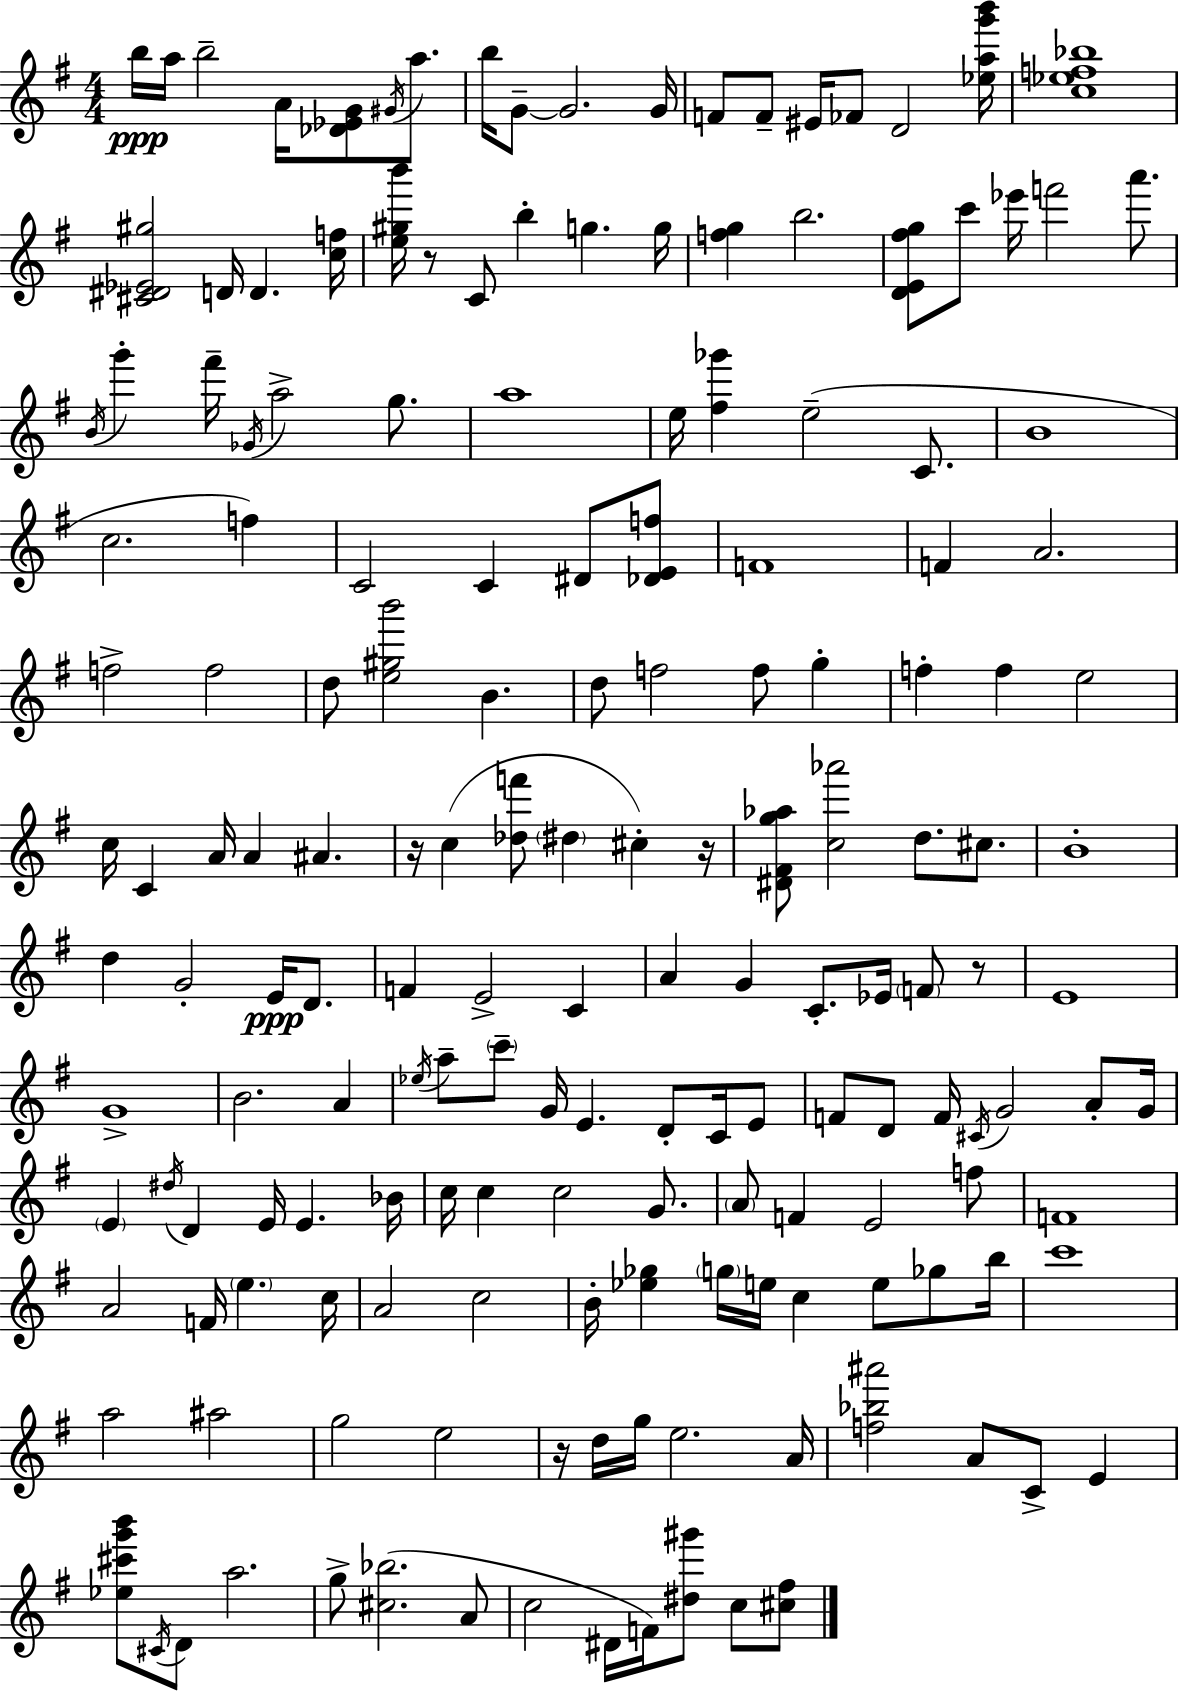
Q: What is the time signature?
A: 4/4